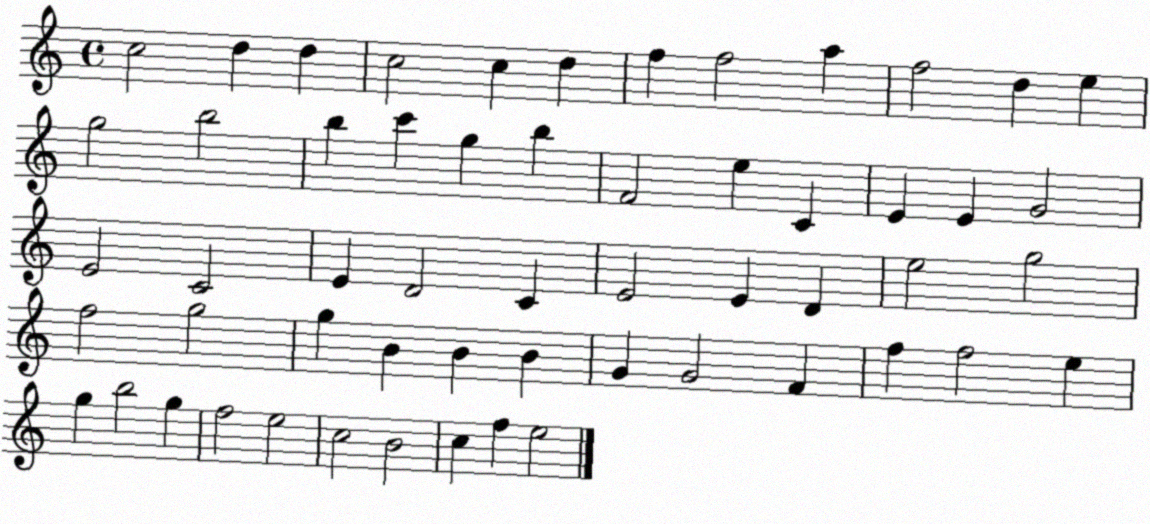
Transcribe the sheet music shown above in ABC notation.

X:1
T:
M:C
L:1/8
K:C
c4 d2 d2 | c4 c2 d2 | f2 f4 a2 | f4 d2 e2 |
g4 b4 | b2 c'2 g2 b2 | F4 e2 C2 | E2 E2 G4 |
E4 C4 | E2 D4 C2 | E4 E2 D2 | e4 g4 |
f4 g4 | g2 B2 B2 B2 | G2 G4 F2 | f2 f4 e2 |
g2 b4 g2 | f4 e4 | c4 B4 | c2 f2 e4 |]